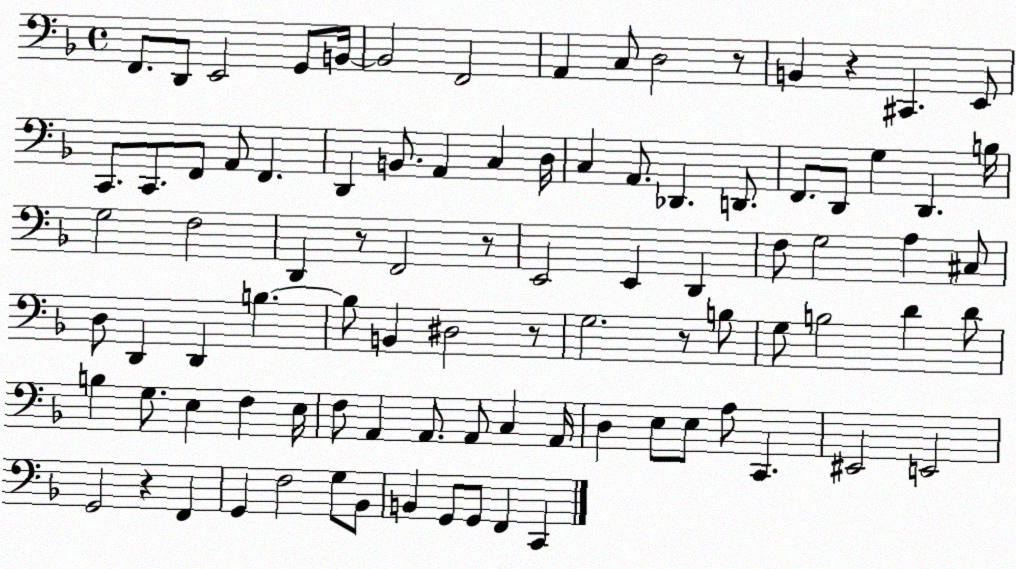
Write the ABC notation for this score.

X:1
T:
M:C
L:1/8
K:F clef=bass
F,,3/2 D,, E,,4 G,, =B,,/2- | =B,,4 F,,4 | A,,2 C, D,4 z | =B,,2 z2 ^C,,3 E,, |
C,,3/2 C,,3/2 F,, A,, F,,3 | D,,2 =B,,3/2 A,,2 C,2 D,/2 | C,2 A,,3/2 _D,,3 =D,,3/2 | F,,3/2 D,, G,2 D,,3 =B,/2 |
G,4 F,4 | D,,2 z F,,4 z | E,,4 E,,2 D,,2 | F, G,4 A,2 ^C, |
D, D,,2 D,,2 =B,3- | =B, =B,,2 ^D,4 z | G,6 z =B, | G, =B,4 D2 D |
=B,2 G,3/2 E,2 F,2 E,/2 | F, A,,2 A,,3/2 A,, C,2 A,,/2 | D,2 E, E, A, C,,3 | ^E,,4 =E,,4 |
G,,4 z2 F,,2 | G,,2 F,4 G, B,, | =B,,2 G,, G,, F,,2 C,,2 |]